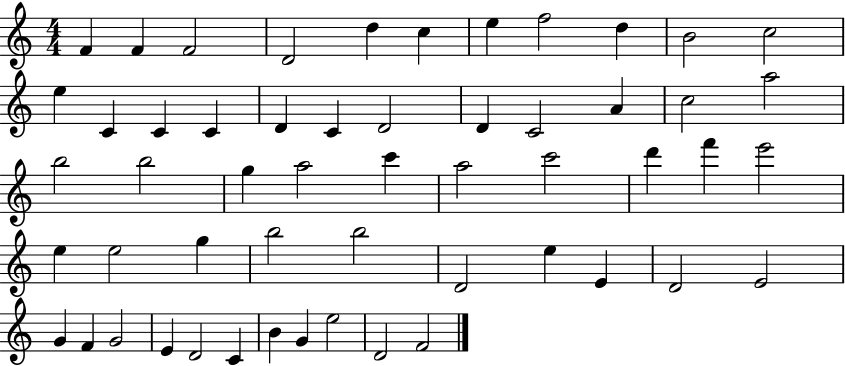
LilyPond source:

{
  \clef treble
  \numericTimeSignature
  \time 4/4
  \key c \major
  f'4 f'4 f'2 | d'2 d''4 c''4 | e''4 f''2 d''4 | b'2 c''2 | \break e''4 c'4 c'4 c'4 | d'4 c'4 d'2 | d'4 c'2 a'4 | c''2 a''2 | \break b''2 b''2 | g''4 a''2 c'''4 | a''2 c'''2 | d'''4 f'''4 e'''2 | \break e''4 e''2 g''4 | b''2 b''2 | d'2 e''4 e'4 | d'2 e'2 | \break g'4 f'4 g'2 | e'4 d'2 c'4 | b'4 g'4 e''2 | d'2 f'2 | \break \bar "|."
}